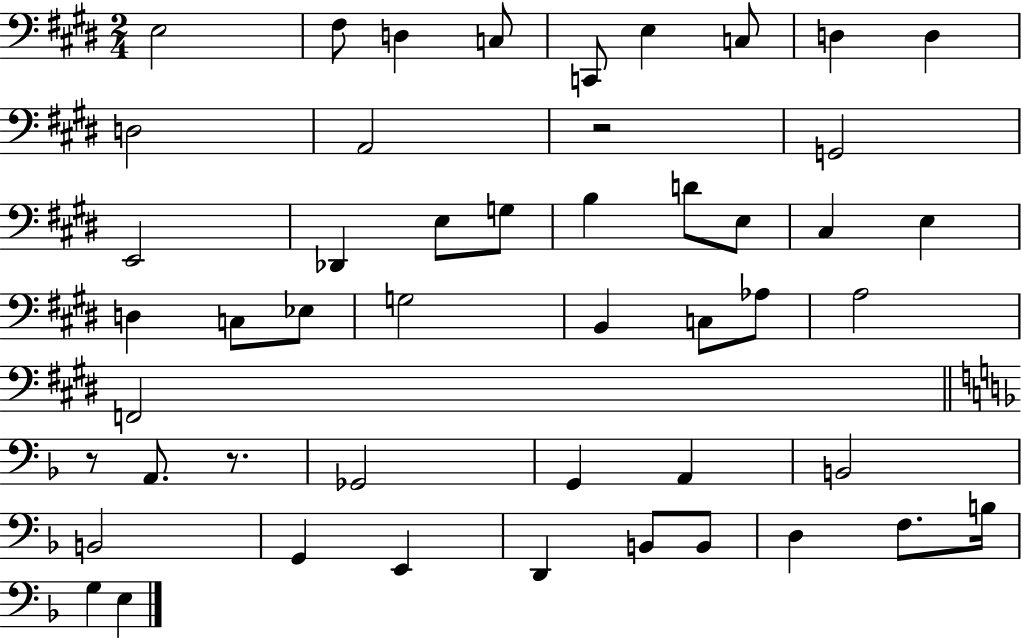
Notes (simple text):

E3/h F#3/e D3/q C3/e C2/e E3/q C3/e D3/q D3/q D3/h A2/h R/h G2/h E2/h Db2/q E3/e G3/e B3/q D4/e E3/e C#3/q E3/q D3/q C3/e Eb3/e G3/h B2/q C3/e Ab3/e A3/h F2/h R/e A2/e. R/e. Gb2/h G2/q A2/q B2/h B2/h G2/q E2/q D2/q B2/e B2/e D3/q F3/e. B3/s G3/q E3/q